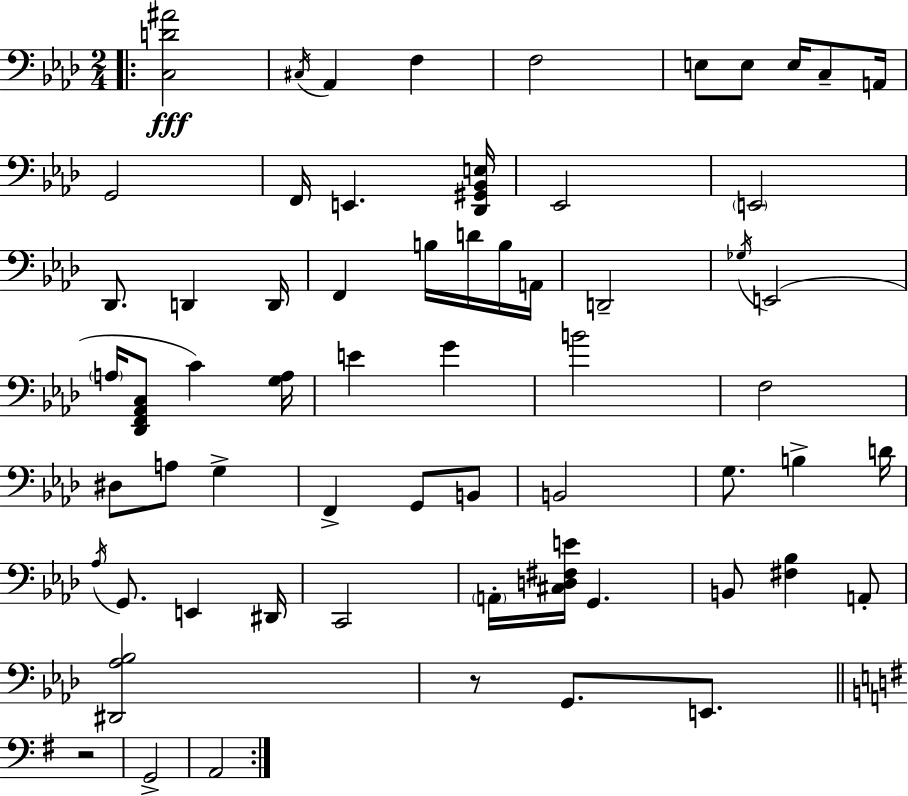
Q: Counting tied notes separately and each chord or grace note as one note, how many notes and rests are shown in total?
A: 63